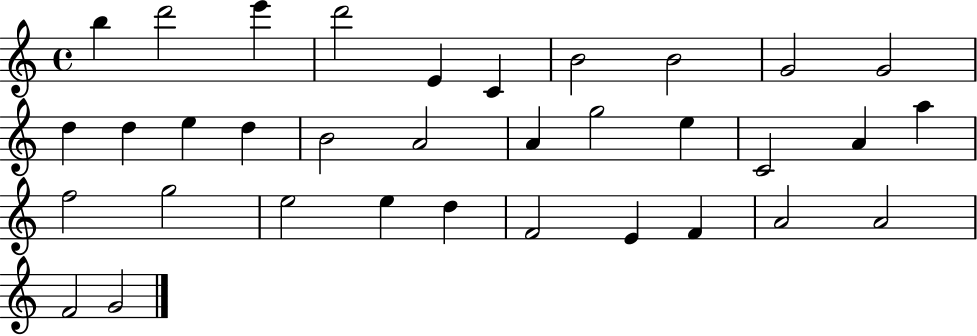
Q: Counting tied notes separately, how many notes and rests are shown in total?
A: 34